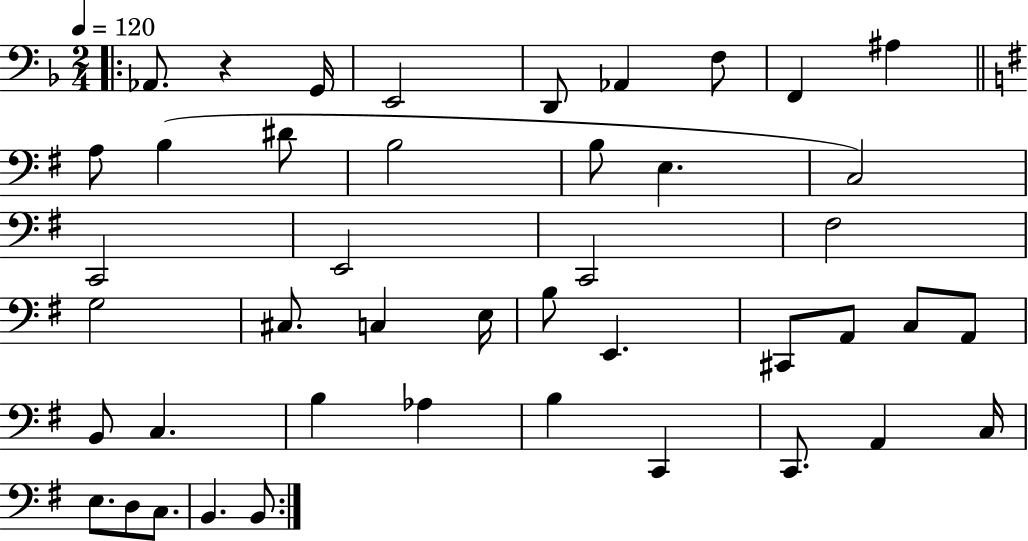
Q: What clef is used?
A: bass